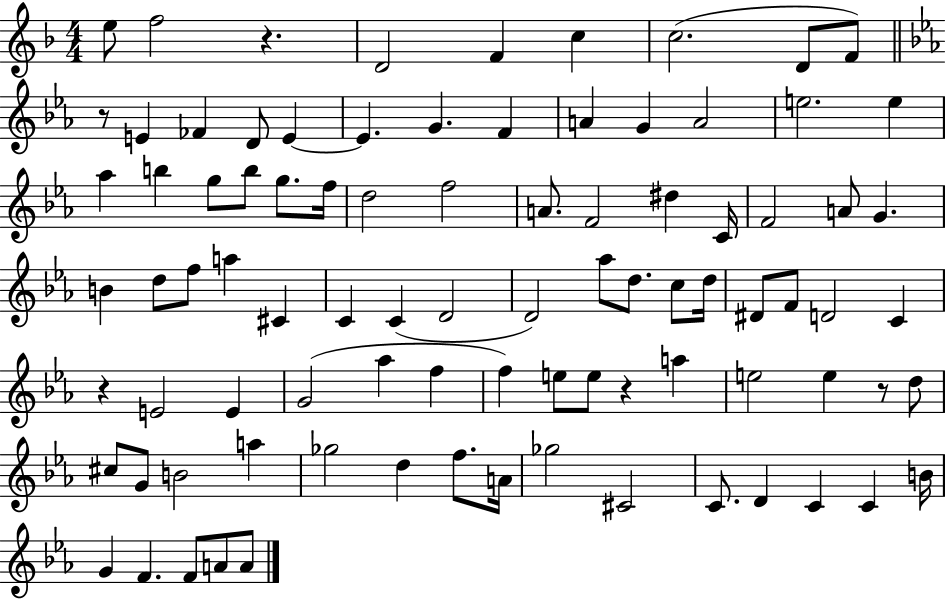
X:1
T:
M:4/4
L:1/8
K:F
e f4 z3 | D4 F2 c2 | (c6 D F) ||
K:Cm
z =E2 _F2 D =E2- | =E3 G3 F2 | =A2 G2 =A4 | =e6 =e2 |
a2 =b2 g =b g3/2 f/2 | d4 f4 | =A3/2 F4 ^d2 C/2 | F4 =A G3 |
=B2 d f =a2 ^C2 | C2 (C2 D4 | D4) a d3/2 c d/2 | ^D F =D4 C2 |
z2 =E4 =E2 | (G4 a2 f2 | f2) =e =e z2 =a2 | =e4 =e2 z d |
^c G =B4 =a2 | _g4 d2 f3/2 =A/2 | _g4 ^C4 | C3/2 D2 C2 C2 =B/2 |
G2 F3 F =A =A |]